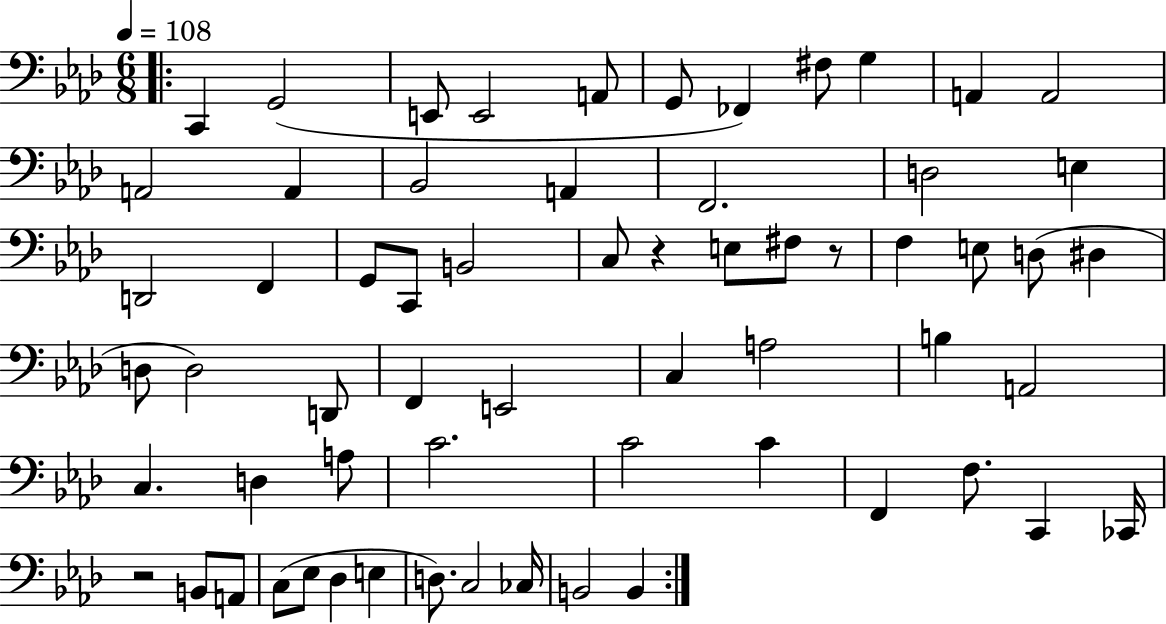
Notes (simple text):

C2/q G2/h E2/e E2/h A2/e G2/e Fb2/q F#3/e G3/q A2/q A2/h A2/h A2/q Bb2/h A2/q F2/h. D3/h E3/q D2/h F2/q G2/e C2/e B2/h C3/e R/q E3/e F#3/e R/e F3/q E3/e D3/e D#3/q D3/e D3/h D2/e F2/q E2/h C3/q A3/h B3/q A2/h C3/q. D3/q A3/e C4/h. C4/h C4/q F2/q F3/e. C2/q Cb2/s R/h B2/e A2/e C3/e Eb3/e Db3/q E3/q D3/e. C3/h Cb3/s B2/h B2/q